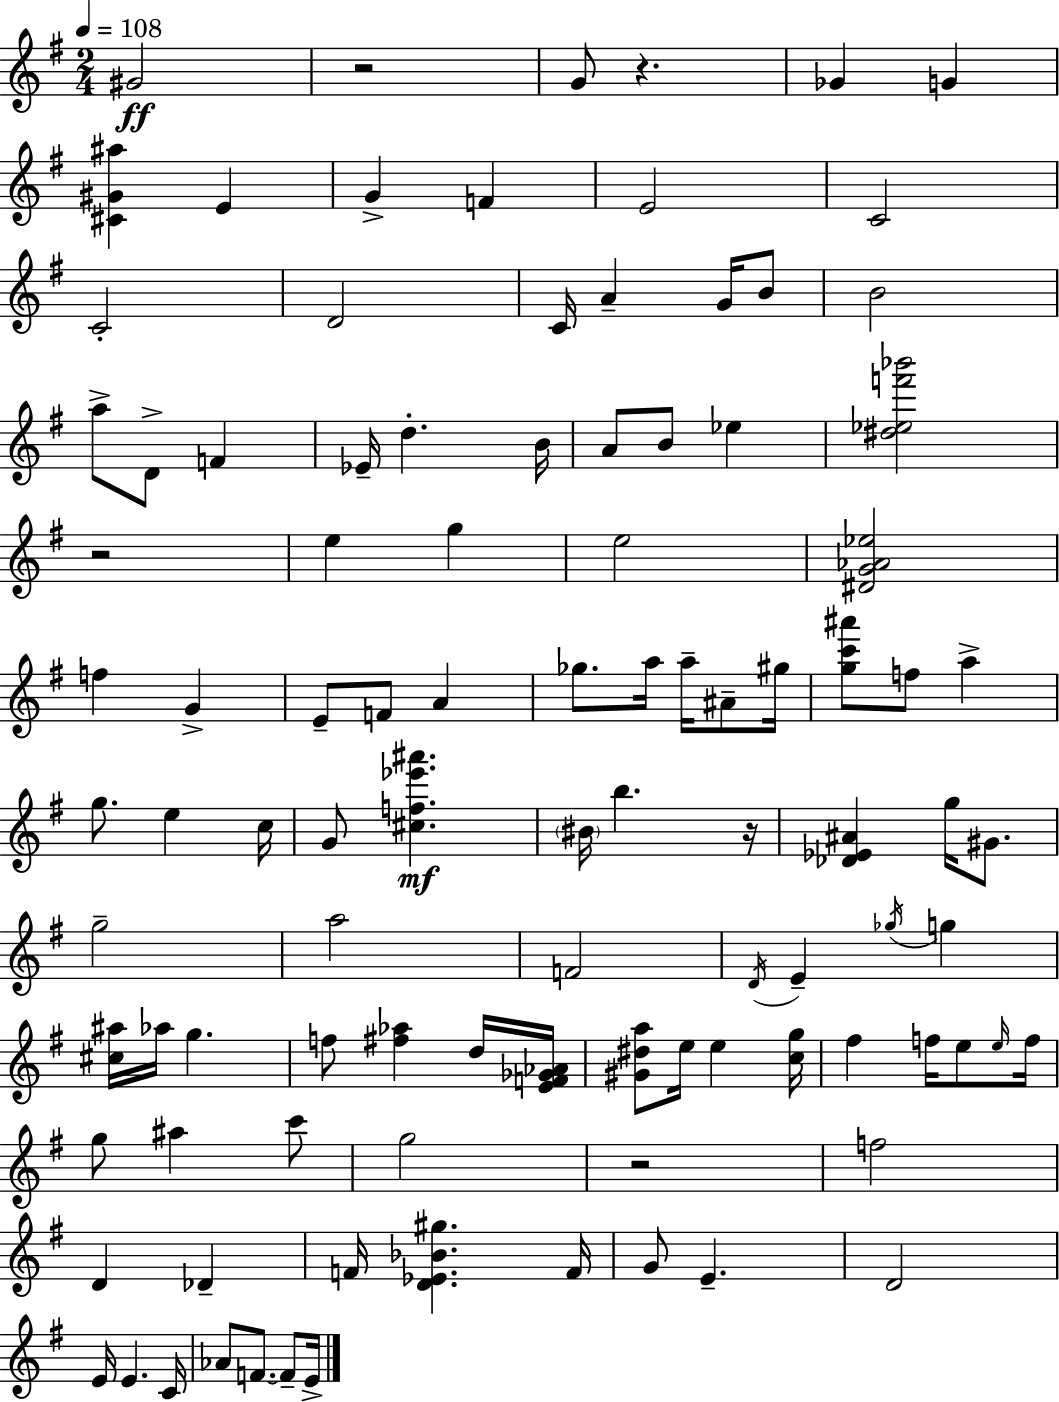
X:1
T:
M:2/4
L:1/8
Q:1/4=108
K:Em
!ff!^G4 | z4 | G z3 | _G2 =G2 |
[^C^G^a]2 E2 | !accent!G2 =F2 | E4 | C4 |
.C4 | D4 | C/2 !tenuto!A2 G/2 B | B4 |
!accent!a !accent!D =F2 | !tenuto!_E/2 .d3 B/2 | A B _e2 | [^d_e=f'_b']4 |
z4 | e2 g2 | e4 | [^DG_A_e]4 |
=f2 !accent!G2 | !tenuto!E =F A2 | _g3/2 a/2 !tenuto!a/2 !tenuto!^A ^g/2 | [gc'^a'] =f !accent!=a2 |
g3/2 e2 c/2 | G !mf![^c=f_e'^a']3 | ^B/2 =b3 z/2 | [_D_E^A]2 g/2 ^G3/2 |
!tenuto!g4 | a4 | =F4 | {/D/2} !tenuto!E2 {/_g/2} =g2 |
[^c^a]/2 _a/2 g3 | =f [^f_a]2 d/2 [E=F_G_A]/2 | [^G^da] e/2 e2 [c=g]/2 | f2 =f/2 e {e/2} =f/2 |
g ^a2 c' | g4 | z4 | =f4 |
D2 !tenuto!_D2 | =F/2 [D_E_B^g]3 =F/2 | G !tenuto!E3 | D4 |
E/2 E3 C/2 | _A =F3/2- !tenuto!=F !accent!E/2 |]